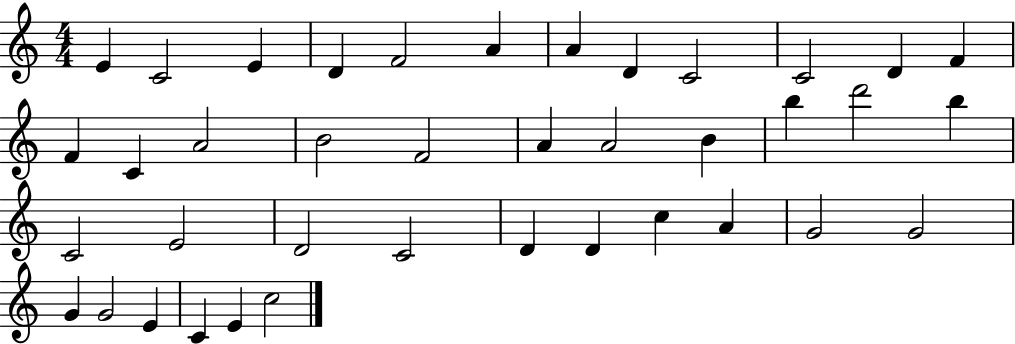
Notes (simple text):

E4/q C4/h E4/q D4/q F4/h A4/q A4/q D4/q C4/h C4/h D4/q F4/q F4/q C4/q A4/h B4/h F4/h A4/q A4/h B4/q B5/q D6/h B5/q C4/h E4/h D4/h C4/h D4/q D4/q C5/q A4/q G4/h G4/h G4/q G4/h E4/q C4/q E4/q C5/h